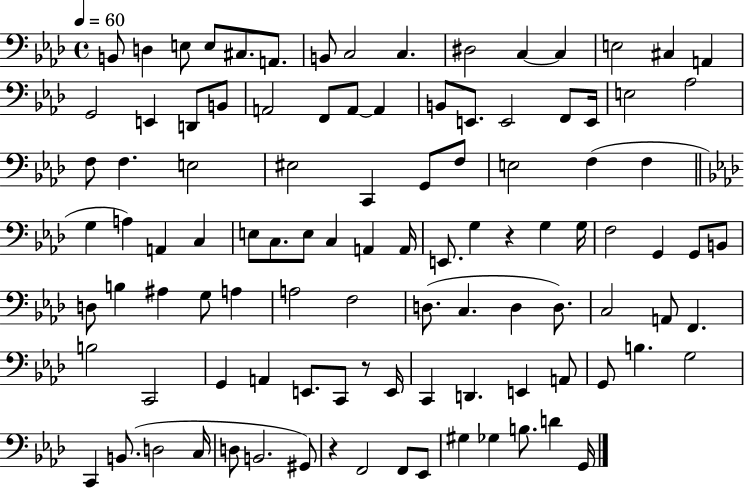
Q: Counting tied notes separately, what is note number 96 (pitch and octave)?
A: Eb2